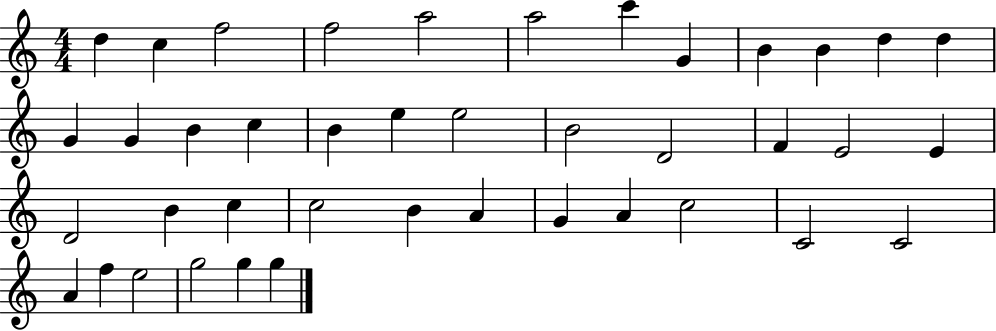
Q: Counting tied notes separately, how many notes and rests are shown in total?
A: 41